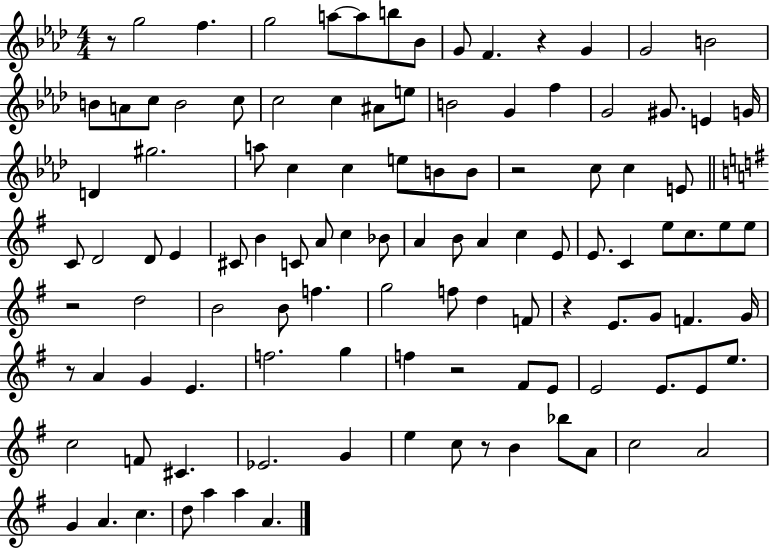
R/e G5/h F5/q. G5/h A5/e A5/e B5/e Bb4/e G4/e F4/q. R/q G4/q G4/h B4/h B4/e A4/e C5/e B4/h C5/e C5/h C5/q A#4/e E5/e B4/h G4/q F5/q G4/h G#4/e. E4/q G4/s D4/q G#5/h. A5/e C5/q C5/q E5/e B4/e B4/e R/h C5/e C5/q E4/e C4/e D4/h D4/e E4/q C#4/e B4/q C4/e A4/e C5/q Bb4/e A4/q B4/e A4/q C5/q E4/e E4/e. C4/q E5/e C5/e. E5/e E5/e R/h D5/h B4/h B4/e F5/q. G5/h F5/e D5/q F4/e R/q E4/e. G4/e F4/q. G4/s R/e A4/q G4/q E4/q. F5/h. G5/q F5/q R/h F#4/e E4/e E4/h E4/e. E4/e E5/e. C5/h F4/e C#4/q. Eb4/h. G4/q E5/q C5/e R/e B4/q Bb5/e A4/e C5/h A4/h G4/q A4/q. C5/q. D5/e A5/q A5/q A4/q.